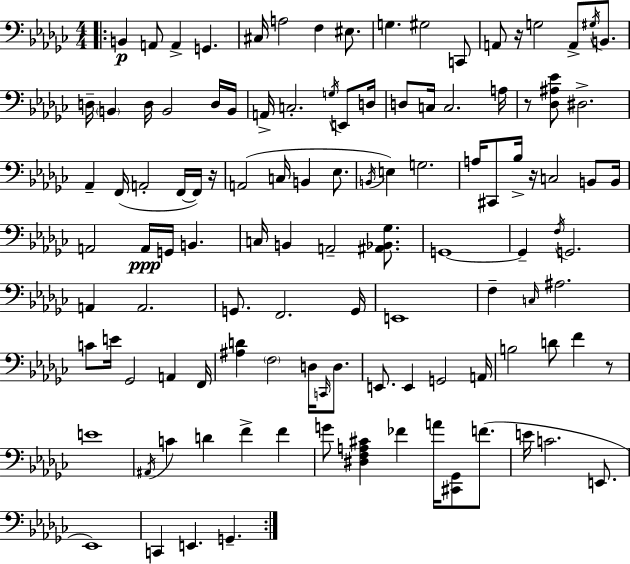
B2/q A2/e A2/q G2/q. C#3/s A3/h F3/q E#3/e. G3/q. G#3/h C2/e A2/e R/s G3/h A2/e {G#3/s} B2/e. D3/s B2/q D3/s B2/h D3/s B2/s A2/s C3/h. {G3/s} E2/e D3/s D3/e C3/s C3/h. A3/s R/e [Db3,A#3,Eb4]/e D#3/h. Ab2/q F2/s A2/h F2/s F2/s R/s A2/h C3/s B2/q Eb3/e. {B2/s} E3/q G3/h. A3/s C#2/e Bb3/s R/s C3/h B2/e B2/s A2/h A2/s G2/s B2/q. C3/s B2/q A2/h [A#2,Bb2,Gb3]/e. G2/w G2/q {F3/s} G2/h. A2/q A2/h. G2/e. F2/h. G2/s E2/w F3/q {C3/s} A#3/h. C4/e E4/s Gb2/h A2/q F2/s [A#3,D4]/q F3/h D3/s {C2/s} D3/e. E2/e. E2/q G2/h A2/s B3/h D4/e F4/q R/e E4/w {A#2/s} C4/q D4/q F4/q F4/q G4/e [D#3,F3,A3,C#4]/q Fb4/q A4/s [C#2,Gb2]/e F4/e. E4/s C4/h. E2/e. Eb2/w C2/q E2/q. G2/q.